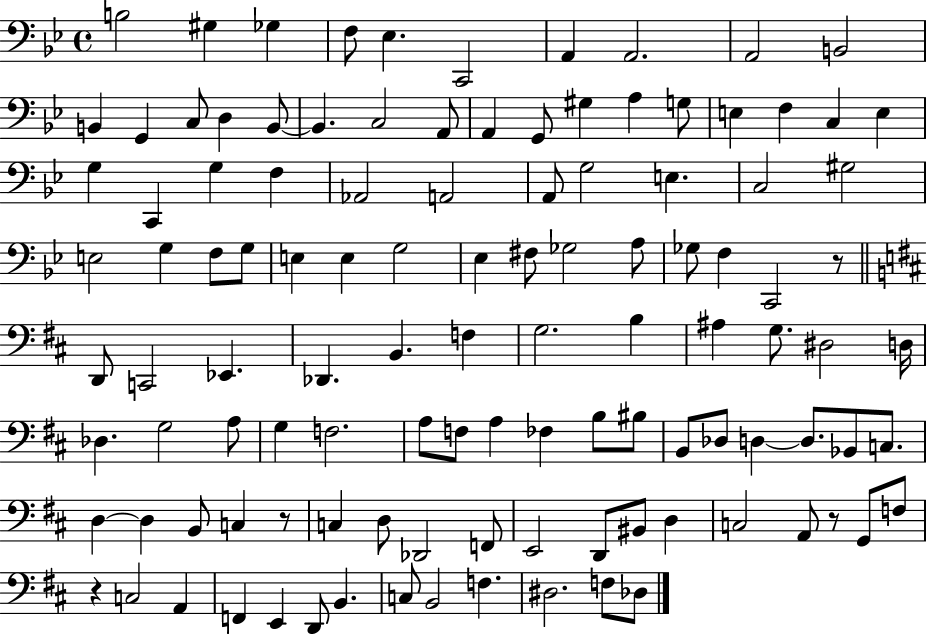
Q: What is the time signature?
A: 4/4